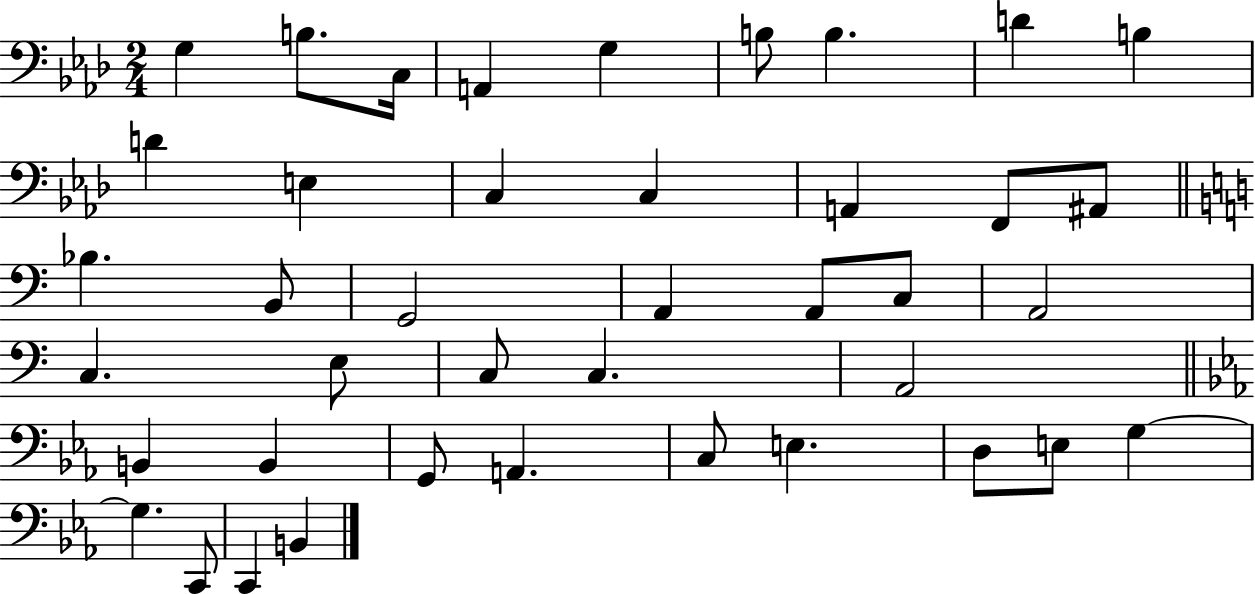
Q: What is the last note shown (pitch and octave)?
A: B2